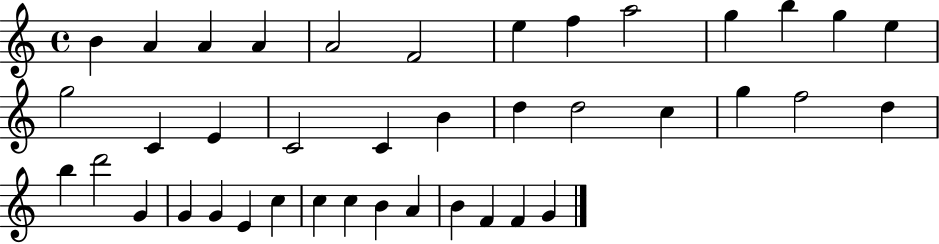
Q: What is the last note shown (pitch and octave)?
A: G4